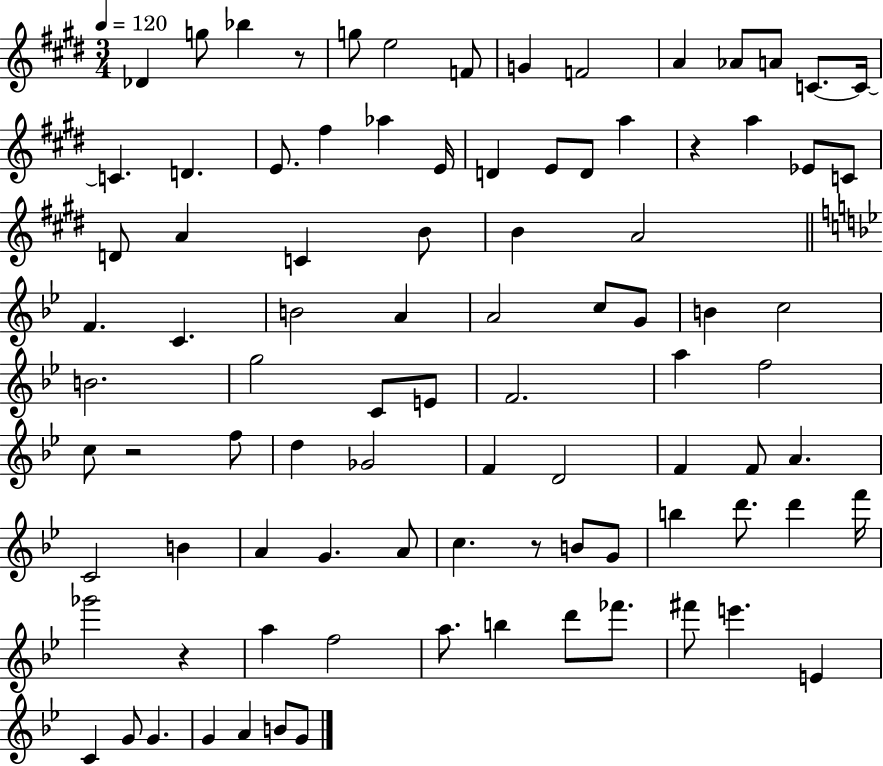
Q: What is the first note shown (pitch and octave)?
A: Db4